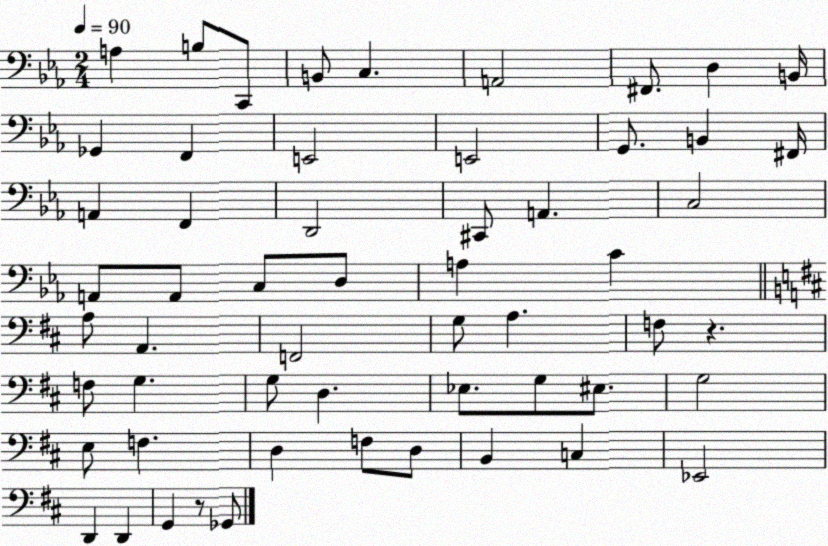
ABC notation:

X:1
T:
M:2/4
L:1/8
Q:1/4=90
K:Eb clef=bass
=A,2 =B, C,, | =B,, C,3 | =A,,4 | ^F,,3/2 D,2 =B,,/2 |
_G,,2 F,,2 | =E,,4 | =E,,4 | G,,3/2 =B,,2 ^F,,/2 |
=A,,2 F,,2 | D,,4 | ^C,, =A,,3 | C,4 |
=A,, =A,, C, D, | =A,2 C2 ||
K:D clef=bass
A, A,,3 | =F,,4 | G, A,3 | =F, z3 |
=F, G,3 | G, D,3 | _E,3/2 G, ^E,3/2 | G,4 |
E, =F,3 | D,2 =F, D, | B,,2 =C,2 | _E,,4 |
D,,2 D,,2 | G,,2 z _G,, |]